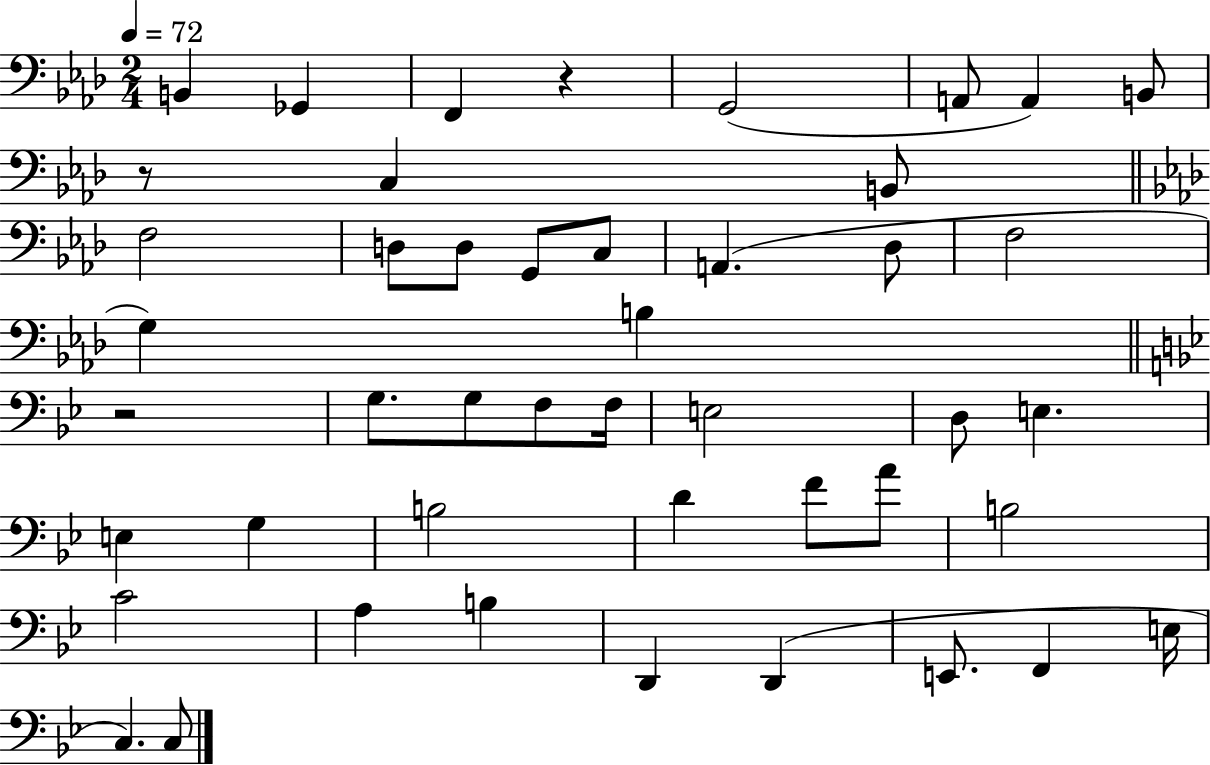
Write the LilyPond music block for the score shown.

{
  \clef bass
  \numericTimeSignature
  \time 2/4
  \key aes \major
  \tempo 4 = 72
  b,4 ges,4 | f,4 r4 | g,2( | a,8 a,4) b,8 | \break r8 c4 b,8 | \bar "||" \break \key f \minor f2 | d8 d8 g,8 c8 | a,4.( des8 | f2 | \break g4) b4 | \bar "||" \break \key g \minor r2 | g8. g8 f8 f16 | e2 | d8 e4. | \break e4 g4 | b2 | d'4 f'8 a'8 | b2 | \break c'2 | a4 b4 | d,4 d,4( | e,8. f,4 e16 | \break c4.) c8 | \bar "|."
}